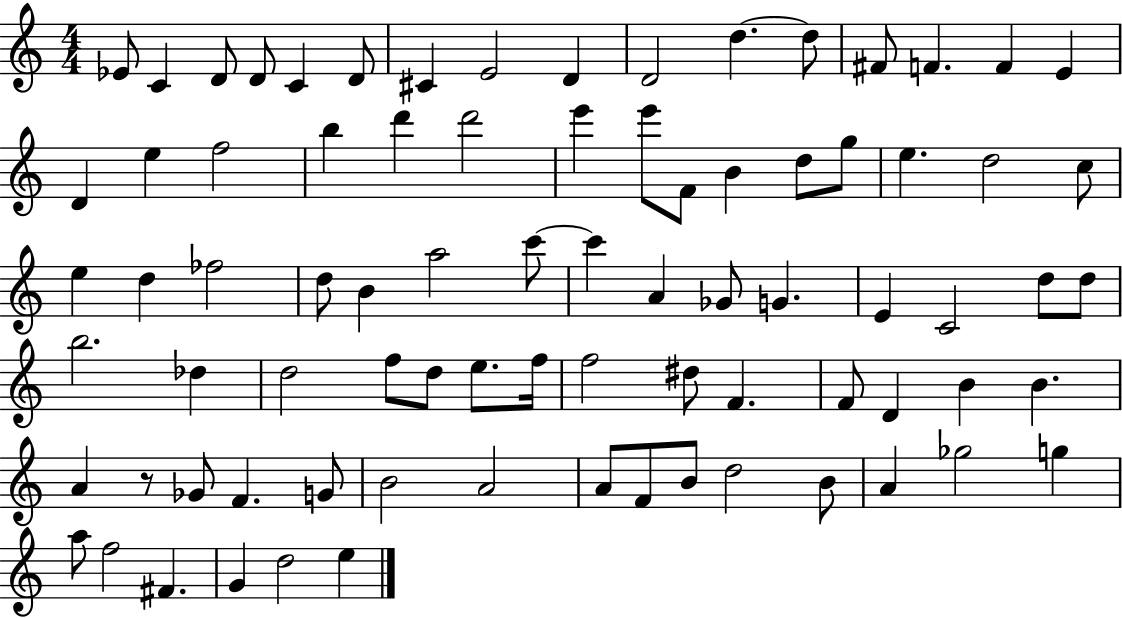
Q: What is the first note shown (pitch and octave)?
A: Eb4